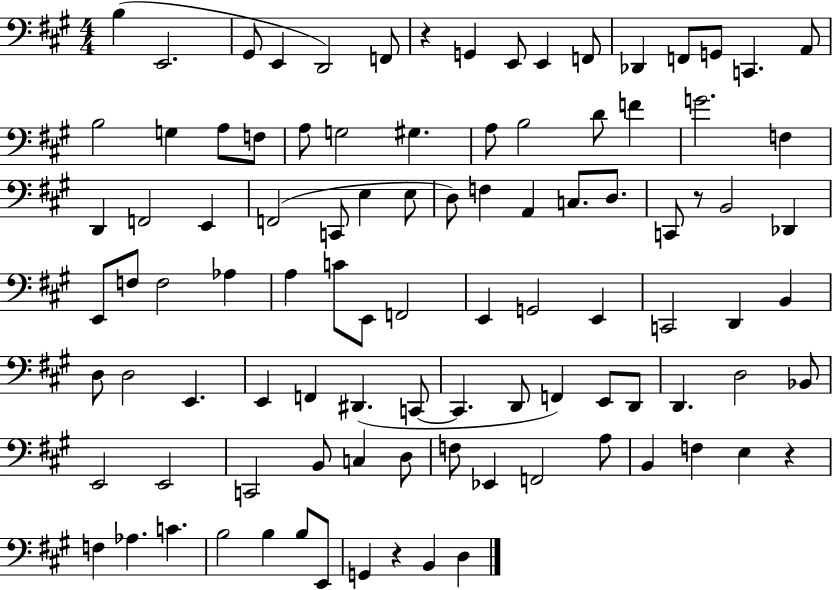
B3/q E2/h. G#2/e E2/q D2/h F2/e R/q G2/q E2/e E2/q F2/e Db2/q F2/e G2/e C2/q. A2/e B3/h G3/q A3/e F3/e A3/e G3/h G#3/q. A3/e B3/h D4/e F4/q G4/h. F3/q D2/q F2/h E2/q F2/h C2/e E3/q E3/e D3/e F3/q A2/q C3/e. D3/e. C2/e R/e B2/h Db2/q E2/e F3/e F3/h Ab3/q A3/q C4/e E2/e F2/h E2/q G2/h E2/q C2/h D2/q B2/q D3/e D3/h E2/q. E2/q F2/q D#2/q. C2/e C2/q. D2/e F2/q E2/e D2/e D2/q. D3/h Bb2/e E2/h E2/h C2/h B2/e C3/q D3/e F3/e Eb2/q F2/h A3/e B2/q F3/q E3/q R/q F3/q Ab3/q. C4/q. B3/h B3/q B3/e E2/e G2/q R/q B2/q D3/q